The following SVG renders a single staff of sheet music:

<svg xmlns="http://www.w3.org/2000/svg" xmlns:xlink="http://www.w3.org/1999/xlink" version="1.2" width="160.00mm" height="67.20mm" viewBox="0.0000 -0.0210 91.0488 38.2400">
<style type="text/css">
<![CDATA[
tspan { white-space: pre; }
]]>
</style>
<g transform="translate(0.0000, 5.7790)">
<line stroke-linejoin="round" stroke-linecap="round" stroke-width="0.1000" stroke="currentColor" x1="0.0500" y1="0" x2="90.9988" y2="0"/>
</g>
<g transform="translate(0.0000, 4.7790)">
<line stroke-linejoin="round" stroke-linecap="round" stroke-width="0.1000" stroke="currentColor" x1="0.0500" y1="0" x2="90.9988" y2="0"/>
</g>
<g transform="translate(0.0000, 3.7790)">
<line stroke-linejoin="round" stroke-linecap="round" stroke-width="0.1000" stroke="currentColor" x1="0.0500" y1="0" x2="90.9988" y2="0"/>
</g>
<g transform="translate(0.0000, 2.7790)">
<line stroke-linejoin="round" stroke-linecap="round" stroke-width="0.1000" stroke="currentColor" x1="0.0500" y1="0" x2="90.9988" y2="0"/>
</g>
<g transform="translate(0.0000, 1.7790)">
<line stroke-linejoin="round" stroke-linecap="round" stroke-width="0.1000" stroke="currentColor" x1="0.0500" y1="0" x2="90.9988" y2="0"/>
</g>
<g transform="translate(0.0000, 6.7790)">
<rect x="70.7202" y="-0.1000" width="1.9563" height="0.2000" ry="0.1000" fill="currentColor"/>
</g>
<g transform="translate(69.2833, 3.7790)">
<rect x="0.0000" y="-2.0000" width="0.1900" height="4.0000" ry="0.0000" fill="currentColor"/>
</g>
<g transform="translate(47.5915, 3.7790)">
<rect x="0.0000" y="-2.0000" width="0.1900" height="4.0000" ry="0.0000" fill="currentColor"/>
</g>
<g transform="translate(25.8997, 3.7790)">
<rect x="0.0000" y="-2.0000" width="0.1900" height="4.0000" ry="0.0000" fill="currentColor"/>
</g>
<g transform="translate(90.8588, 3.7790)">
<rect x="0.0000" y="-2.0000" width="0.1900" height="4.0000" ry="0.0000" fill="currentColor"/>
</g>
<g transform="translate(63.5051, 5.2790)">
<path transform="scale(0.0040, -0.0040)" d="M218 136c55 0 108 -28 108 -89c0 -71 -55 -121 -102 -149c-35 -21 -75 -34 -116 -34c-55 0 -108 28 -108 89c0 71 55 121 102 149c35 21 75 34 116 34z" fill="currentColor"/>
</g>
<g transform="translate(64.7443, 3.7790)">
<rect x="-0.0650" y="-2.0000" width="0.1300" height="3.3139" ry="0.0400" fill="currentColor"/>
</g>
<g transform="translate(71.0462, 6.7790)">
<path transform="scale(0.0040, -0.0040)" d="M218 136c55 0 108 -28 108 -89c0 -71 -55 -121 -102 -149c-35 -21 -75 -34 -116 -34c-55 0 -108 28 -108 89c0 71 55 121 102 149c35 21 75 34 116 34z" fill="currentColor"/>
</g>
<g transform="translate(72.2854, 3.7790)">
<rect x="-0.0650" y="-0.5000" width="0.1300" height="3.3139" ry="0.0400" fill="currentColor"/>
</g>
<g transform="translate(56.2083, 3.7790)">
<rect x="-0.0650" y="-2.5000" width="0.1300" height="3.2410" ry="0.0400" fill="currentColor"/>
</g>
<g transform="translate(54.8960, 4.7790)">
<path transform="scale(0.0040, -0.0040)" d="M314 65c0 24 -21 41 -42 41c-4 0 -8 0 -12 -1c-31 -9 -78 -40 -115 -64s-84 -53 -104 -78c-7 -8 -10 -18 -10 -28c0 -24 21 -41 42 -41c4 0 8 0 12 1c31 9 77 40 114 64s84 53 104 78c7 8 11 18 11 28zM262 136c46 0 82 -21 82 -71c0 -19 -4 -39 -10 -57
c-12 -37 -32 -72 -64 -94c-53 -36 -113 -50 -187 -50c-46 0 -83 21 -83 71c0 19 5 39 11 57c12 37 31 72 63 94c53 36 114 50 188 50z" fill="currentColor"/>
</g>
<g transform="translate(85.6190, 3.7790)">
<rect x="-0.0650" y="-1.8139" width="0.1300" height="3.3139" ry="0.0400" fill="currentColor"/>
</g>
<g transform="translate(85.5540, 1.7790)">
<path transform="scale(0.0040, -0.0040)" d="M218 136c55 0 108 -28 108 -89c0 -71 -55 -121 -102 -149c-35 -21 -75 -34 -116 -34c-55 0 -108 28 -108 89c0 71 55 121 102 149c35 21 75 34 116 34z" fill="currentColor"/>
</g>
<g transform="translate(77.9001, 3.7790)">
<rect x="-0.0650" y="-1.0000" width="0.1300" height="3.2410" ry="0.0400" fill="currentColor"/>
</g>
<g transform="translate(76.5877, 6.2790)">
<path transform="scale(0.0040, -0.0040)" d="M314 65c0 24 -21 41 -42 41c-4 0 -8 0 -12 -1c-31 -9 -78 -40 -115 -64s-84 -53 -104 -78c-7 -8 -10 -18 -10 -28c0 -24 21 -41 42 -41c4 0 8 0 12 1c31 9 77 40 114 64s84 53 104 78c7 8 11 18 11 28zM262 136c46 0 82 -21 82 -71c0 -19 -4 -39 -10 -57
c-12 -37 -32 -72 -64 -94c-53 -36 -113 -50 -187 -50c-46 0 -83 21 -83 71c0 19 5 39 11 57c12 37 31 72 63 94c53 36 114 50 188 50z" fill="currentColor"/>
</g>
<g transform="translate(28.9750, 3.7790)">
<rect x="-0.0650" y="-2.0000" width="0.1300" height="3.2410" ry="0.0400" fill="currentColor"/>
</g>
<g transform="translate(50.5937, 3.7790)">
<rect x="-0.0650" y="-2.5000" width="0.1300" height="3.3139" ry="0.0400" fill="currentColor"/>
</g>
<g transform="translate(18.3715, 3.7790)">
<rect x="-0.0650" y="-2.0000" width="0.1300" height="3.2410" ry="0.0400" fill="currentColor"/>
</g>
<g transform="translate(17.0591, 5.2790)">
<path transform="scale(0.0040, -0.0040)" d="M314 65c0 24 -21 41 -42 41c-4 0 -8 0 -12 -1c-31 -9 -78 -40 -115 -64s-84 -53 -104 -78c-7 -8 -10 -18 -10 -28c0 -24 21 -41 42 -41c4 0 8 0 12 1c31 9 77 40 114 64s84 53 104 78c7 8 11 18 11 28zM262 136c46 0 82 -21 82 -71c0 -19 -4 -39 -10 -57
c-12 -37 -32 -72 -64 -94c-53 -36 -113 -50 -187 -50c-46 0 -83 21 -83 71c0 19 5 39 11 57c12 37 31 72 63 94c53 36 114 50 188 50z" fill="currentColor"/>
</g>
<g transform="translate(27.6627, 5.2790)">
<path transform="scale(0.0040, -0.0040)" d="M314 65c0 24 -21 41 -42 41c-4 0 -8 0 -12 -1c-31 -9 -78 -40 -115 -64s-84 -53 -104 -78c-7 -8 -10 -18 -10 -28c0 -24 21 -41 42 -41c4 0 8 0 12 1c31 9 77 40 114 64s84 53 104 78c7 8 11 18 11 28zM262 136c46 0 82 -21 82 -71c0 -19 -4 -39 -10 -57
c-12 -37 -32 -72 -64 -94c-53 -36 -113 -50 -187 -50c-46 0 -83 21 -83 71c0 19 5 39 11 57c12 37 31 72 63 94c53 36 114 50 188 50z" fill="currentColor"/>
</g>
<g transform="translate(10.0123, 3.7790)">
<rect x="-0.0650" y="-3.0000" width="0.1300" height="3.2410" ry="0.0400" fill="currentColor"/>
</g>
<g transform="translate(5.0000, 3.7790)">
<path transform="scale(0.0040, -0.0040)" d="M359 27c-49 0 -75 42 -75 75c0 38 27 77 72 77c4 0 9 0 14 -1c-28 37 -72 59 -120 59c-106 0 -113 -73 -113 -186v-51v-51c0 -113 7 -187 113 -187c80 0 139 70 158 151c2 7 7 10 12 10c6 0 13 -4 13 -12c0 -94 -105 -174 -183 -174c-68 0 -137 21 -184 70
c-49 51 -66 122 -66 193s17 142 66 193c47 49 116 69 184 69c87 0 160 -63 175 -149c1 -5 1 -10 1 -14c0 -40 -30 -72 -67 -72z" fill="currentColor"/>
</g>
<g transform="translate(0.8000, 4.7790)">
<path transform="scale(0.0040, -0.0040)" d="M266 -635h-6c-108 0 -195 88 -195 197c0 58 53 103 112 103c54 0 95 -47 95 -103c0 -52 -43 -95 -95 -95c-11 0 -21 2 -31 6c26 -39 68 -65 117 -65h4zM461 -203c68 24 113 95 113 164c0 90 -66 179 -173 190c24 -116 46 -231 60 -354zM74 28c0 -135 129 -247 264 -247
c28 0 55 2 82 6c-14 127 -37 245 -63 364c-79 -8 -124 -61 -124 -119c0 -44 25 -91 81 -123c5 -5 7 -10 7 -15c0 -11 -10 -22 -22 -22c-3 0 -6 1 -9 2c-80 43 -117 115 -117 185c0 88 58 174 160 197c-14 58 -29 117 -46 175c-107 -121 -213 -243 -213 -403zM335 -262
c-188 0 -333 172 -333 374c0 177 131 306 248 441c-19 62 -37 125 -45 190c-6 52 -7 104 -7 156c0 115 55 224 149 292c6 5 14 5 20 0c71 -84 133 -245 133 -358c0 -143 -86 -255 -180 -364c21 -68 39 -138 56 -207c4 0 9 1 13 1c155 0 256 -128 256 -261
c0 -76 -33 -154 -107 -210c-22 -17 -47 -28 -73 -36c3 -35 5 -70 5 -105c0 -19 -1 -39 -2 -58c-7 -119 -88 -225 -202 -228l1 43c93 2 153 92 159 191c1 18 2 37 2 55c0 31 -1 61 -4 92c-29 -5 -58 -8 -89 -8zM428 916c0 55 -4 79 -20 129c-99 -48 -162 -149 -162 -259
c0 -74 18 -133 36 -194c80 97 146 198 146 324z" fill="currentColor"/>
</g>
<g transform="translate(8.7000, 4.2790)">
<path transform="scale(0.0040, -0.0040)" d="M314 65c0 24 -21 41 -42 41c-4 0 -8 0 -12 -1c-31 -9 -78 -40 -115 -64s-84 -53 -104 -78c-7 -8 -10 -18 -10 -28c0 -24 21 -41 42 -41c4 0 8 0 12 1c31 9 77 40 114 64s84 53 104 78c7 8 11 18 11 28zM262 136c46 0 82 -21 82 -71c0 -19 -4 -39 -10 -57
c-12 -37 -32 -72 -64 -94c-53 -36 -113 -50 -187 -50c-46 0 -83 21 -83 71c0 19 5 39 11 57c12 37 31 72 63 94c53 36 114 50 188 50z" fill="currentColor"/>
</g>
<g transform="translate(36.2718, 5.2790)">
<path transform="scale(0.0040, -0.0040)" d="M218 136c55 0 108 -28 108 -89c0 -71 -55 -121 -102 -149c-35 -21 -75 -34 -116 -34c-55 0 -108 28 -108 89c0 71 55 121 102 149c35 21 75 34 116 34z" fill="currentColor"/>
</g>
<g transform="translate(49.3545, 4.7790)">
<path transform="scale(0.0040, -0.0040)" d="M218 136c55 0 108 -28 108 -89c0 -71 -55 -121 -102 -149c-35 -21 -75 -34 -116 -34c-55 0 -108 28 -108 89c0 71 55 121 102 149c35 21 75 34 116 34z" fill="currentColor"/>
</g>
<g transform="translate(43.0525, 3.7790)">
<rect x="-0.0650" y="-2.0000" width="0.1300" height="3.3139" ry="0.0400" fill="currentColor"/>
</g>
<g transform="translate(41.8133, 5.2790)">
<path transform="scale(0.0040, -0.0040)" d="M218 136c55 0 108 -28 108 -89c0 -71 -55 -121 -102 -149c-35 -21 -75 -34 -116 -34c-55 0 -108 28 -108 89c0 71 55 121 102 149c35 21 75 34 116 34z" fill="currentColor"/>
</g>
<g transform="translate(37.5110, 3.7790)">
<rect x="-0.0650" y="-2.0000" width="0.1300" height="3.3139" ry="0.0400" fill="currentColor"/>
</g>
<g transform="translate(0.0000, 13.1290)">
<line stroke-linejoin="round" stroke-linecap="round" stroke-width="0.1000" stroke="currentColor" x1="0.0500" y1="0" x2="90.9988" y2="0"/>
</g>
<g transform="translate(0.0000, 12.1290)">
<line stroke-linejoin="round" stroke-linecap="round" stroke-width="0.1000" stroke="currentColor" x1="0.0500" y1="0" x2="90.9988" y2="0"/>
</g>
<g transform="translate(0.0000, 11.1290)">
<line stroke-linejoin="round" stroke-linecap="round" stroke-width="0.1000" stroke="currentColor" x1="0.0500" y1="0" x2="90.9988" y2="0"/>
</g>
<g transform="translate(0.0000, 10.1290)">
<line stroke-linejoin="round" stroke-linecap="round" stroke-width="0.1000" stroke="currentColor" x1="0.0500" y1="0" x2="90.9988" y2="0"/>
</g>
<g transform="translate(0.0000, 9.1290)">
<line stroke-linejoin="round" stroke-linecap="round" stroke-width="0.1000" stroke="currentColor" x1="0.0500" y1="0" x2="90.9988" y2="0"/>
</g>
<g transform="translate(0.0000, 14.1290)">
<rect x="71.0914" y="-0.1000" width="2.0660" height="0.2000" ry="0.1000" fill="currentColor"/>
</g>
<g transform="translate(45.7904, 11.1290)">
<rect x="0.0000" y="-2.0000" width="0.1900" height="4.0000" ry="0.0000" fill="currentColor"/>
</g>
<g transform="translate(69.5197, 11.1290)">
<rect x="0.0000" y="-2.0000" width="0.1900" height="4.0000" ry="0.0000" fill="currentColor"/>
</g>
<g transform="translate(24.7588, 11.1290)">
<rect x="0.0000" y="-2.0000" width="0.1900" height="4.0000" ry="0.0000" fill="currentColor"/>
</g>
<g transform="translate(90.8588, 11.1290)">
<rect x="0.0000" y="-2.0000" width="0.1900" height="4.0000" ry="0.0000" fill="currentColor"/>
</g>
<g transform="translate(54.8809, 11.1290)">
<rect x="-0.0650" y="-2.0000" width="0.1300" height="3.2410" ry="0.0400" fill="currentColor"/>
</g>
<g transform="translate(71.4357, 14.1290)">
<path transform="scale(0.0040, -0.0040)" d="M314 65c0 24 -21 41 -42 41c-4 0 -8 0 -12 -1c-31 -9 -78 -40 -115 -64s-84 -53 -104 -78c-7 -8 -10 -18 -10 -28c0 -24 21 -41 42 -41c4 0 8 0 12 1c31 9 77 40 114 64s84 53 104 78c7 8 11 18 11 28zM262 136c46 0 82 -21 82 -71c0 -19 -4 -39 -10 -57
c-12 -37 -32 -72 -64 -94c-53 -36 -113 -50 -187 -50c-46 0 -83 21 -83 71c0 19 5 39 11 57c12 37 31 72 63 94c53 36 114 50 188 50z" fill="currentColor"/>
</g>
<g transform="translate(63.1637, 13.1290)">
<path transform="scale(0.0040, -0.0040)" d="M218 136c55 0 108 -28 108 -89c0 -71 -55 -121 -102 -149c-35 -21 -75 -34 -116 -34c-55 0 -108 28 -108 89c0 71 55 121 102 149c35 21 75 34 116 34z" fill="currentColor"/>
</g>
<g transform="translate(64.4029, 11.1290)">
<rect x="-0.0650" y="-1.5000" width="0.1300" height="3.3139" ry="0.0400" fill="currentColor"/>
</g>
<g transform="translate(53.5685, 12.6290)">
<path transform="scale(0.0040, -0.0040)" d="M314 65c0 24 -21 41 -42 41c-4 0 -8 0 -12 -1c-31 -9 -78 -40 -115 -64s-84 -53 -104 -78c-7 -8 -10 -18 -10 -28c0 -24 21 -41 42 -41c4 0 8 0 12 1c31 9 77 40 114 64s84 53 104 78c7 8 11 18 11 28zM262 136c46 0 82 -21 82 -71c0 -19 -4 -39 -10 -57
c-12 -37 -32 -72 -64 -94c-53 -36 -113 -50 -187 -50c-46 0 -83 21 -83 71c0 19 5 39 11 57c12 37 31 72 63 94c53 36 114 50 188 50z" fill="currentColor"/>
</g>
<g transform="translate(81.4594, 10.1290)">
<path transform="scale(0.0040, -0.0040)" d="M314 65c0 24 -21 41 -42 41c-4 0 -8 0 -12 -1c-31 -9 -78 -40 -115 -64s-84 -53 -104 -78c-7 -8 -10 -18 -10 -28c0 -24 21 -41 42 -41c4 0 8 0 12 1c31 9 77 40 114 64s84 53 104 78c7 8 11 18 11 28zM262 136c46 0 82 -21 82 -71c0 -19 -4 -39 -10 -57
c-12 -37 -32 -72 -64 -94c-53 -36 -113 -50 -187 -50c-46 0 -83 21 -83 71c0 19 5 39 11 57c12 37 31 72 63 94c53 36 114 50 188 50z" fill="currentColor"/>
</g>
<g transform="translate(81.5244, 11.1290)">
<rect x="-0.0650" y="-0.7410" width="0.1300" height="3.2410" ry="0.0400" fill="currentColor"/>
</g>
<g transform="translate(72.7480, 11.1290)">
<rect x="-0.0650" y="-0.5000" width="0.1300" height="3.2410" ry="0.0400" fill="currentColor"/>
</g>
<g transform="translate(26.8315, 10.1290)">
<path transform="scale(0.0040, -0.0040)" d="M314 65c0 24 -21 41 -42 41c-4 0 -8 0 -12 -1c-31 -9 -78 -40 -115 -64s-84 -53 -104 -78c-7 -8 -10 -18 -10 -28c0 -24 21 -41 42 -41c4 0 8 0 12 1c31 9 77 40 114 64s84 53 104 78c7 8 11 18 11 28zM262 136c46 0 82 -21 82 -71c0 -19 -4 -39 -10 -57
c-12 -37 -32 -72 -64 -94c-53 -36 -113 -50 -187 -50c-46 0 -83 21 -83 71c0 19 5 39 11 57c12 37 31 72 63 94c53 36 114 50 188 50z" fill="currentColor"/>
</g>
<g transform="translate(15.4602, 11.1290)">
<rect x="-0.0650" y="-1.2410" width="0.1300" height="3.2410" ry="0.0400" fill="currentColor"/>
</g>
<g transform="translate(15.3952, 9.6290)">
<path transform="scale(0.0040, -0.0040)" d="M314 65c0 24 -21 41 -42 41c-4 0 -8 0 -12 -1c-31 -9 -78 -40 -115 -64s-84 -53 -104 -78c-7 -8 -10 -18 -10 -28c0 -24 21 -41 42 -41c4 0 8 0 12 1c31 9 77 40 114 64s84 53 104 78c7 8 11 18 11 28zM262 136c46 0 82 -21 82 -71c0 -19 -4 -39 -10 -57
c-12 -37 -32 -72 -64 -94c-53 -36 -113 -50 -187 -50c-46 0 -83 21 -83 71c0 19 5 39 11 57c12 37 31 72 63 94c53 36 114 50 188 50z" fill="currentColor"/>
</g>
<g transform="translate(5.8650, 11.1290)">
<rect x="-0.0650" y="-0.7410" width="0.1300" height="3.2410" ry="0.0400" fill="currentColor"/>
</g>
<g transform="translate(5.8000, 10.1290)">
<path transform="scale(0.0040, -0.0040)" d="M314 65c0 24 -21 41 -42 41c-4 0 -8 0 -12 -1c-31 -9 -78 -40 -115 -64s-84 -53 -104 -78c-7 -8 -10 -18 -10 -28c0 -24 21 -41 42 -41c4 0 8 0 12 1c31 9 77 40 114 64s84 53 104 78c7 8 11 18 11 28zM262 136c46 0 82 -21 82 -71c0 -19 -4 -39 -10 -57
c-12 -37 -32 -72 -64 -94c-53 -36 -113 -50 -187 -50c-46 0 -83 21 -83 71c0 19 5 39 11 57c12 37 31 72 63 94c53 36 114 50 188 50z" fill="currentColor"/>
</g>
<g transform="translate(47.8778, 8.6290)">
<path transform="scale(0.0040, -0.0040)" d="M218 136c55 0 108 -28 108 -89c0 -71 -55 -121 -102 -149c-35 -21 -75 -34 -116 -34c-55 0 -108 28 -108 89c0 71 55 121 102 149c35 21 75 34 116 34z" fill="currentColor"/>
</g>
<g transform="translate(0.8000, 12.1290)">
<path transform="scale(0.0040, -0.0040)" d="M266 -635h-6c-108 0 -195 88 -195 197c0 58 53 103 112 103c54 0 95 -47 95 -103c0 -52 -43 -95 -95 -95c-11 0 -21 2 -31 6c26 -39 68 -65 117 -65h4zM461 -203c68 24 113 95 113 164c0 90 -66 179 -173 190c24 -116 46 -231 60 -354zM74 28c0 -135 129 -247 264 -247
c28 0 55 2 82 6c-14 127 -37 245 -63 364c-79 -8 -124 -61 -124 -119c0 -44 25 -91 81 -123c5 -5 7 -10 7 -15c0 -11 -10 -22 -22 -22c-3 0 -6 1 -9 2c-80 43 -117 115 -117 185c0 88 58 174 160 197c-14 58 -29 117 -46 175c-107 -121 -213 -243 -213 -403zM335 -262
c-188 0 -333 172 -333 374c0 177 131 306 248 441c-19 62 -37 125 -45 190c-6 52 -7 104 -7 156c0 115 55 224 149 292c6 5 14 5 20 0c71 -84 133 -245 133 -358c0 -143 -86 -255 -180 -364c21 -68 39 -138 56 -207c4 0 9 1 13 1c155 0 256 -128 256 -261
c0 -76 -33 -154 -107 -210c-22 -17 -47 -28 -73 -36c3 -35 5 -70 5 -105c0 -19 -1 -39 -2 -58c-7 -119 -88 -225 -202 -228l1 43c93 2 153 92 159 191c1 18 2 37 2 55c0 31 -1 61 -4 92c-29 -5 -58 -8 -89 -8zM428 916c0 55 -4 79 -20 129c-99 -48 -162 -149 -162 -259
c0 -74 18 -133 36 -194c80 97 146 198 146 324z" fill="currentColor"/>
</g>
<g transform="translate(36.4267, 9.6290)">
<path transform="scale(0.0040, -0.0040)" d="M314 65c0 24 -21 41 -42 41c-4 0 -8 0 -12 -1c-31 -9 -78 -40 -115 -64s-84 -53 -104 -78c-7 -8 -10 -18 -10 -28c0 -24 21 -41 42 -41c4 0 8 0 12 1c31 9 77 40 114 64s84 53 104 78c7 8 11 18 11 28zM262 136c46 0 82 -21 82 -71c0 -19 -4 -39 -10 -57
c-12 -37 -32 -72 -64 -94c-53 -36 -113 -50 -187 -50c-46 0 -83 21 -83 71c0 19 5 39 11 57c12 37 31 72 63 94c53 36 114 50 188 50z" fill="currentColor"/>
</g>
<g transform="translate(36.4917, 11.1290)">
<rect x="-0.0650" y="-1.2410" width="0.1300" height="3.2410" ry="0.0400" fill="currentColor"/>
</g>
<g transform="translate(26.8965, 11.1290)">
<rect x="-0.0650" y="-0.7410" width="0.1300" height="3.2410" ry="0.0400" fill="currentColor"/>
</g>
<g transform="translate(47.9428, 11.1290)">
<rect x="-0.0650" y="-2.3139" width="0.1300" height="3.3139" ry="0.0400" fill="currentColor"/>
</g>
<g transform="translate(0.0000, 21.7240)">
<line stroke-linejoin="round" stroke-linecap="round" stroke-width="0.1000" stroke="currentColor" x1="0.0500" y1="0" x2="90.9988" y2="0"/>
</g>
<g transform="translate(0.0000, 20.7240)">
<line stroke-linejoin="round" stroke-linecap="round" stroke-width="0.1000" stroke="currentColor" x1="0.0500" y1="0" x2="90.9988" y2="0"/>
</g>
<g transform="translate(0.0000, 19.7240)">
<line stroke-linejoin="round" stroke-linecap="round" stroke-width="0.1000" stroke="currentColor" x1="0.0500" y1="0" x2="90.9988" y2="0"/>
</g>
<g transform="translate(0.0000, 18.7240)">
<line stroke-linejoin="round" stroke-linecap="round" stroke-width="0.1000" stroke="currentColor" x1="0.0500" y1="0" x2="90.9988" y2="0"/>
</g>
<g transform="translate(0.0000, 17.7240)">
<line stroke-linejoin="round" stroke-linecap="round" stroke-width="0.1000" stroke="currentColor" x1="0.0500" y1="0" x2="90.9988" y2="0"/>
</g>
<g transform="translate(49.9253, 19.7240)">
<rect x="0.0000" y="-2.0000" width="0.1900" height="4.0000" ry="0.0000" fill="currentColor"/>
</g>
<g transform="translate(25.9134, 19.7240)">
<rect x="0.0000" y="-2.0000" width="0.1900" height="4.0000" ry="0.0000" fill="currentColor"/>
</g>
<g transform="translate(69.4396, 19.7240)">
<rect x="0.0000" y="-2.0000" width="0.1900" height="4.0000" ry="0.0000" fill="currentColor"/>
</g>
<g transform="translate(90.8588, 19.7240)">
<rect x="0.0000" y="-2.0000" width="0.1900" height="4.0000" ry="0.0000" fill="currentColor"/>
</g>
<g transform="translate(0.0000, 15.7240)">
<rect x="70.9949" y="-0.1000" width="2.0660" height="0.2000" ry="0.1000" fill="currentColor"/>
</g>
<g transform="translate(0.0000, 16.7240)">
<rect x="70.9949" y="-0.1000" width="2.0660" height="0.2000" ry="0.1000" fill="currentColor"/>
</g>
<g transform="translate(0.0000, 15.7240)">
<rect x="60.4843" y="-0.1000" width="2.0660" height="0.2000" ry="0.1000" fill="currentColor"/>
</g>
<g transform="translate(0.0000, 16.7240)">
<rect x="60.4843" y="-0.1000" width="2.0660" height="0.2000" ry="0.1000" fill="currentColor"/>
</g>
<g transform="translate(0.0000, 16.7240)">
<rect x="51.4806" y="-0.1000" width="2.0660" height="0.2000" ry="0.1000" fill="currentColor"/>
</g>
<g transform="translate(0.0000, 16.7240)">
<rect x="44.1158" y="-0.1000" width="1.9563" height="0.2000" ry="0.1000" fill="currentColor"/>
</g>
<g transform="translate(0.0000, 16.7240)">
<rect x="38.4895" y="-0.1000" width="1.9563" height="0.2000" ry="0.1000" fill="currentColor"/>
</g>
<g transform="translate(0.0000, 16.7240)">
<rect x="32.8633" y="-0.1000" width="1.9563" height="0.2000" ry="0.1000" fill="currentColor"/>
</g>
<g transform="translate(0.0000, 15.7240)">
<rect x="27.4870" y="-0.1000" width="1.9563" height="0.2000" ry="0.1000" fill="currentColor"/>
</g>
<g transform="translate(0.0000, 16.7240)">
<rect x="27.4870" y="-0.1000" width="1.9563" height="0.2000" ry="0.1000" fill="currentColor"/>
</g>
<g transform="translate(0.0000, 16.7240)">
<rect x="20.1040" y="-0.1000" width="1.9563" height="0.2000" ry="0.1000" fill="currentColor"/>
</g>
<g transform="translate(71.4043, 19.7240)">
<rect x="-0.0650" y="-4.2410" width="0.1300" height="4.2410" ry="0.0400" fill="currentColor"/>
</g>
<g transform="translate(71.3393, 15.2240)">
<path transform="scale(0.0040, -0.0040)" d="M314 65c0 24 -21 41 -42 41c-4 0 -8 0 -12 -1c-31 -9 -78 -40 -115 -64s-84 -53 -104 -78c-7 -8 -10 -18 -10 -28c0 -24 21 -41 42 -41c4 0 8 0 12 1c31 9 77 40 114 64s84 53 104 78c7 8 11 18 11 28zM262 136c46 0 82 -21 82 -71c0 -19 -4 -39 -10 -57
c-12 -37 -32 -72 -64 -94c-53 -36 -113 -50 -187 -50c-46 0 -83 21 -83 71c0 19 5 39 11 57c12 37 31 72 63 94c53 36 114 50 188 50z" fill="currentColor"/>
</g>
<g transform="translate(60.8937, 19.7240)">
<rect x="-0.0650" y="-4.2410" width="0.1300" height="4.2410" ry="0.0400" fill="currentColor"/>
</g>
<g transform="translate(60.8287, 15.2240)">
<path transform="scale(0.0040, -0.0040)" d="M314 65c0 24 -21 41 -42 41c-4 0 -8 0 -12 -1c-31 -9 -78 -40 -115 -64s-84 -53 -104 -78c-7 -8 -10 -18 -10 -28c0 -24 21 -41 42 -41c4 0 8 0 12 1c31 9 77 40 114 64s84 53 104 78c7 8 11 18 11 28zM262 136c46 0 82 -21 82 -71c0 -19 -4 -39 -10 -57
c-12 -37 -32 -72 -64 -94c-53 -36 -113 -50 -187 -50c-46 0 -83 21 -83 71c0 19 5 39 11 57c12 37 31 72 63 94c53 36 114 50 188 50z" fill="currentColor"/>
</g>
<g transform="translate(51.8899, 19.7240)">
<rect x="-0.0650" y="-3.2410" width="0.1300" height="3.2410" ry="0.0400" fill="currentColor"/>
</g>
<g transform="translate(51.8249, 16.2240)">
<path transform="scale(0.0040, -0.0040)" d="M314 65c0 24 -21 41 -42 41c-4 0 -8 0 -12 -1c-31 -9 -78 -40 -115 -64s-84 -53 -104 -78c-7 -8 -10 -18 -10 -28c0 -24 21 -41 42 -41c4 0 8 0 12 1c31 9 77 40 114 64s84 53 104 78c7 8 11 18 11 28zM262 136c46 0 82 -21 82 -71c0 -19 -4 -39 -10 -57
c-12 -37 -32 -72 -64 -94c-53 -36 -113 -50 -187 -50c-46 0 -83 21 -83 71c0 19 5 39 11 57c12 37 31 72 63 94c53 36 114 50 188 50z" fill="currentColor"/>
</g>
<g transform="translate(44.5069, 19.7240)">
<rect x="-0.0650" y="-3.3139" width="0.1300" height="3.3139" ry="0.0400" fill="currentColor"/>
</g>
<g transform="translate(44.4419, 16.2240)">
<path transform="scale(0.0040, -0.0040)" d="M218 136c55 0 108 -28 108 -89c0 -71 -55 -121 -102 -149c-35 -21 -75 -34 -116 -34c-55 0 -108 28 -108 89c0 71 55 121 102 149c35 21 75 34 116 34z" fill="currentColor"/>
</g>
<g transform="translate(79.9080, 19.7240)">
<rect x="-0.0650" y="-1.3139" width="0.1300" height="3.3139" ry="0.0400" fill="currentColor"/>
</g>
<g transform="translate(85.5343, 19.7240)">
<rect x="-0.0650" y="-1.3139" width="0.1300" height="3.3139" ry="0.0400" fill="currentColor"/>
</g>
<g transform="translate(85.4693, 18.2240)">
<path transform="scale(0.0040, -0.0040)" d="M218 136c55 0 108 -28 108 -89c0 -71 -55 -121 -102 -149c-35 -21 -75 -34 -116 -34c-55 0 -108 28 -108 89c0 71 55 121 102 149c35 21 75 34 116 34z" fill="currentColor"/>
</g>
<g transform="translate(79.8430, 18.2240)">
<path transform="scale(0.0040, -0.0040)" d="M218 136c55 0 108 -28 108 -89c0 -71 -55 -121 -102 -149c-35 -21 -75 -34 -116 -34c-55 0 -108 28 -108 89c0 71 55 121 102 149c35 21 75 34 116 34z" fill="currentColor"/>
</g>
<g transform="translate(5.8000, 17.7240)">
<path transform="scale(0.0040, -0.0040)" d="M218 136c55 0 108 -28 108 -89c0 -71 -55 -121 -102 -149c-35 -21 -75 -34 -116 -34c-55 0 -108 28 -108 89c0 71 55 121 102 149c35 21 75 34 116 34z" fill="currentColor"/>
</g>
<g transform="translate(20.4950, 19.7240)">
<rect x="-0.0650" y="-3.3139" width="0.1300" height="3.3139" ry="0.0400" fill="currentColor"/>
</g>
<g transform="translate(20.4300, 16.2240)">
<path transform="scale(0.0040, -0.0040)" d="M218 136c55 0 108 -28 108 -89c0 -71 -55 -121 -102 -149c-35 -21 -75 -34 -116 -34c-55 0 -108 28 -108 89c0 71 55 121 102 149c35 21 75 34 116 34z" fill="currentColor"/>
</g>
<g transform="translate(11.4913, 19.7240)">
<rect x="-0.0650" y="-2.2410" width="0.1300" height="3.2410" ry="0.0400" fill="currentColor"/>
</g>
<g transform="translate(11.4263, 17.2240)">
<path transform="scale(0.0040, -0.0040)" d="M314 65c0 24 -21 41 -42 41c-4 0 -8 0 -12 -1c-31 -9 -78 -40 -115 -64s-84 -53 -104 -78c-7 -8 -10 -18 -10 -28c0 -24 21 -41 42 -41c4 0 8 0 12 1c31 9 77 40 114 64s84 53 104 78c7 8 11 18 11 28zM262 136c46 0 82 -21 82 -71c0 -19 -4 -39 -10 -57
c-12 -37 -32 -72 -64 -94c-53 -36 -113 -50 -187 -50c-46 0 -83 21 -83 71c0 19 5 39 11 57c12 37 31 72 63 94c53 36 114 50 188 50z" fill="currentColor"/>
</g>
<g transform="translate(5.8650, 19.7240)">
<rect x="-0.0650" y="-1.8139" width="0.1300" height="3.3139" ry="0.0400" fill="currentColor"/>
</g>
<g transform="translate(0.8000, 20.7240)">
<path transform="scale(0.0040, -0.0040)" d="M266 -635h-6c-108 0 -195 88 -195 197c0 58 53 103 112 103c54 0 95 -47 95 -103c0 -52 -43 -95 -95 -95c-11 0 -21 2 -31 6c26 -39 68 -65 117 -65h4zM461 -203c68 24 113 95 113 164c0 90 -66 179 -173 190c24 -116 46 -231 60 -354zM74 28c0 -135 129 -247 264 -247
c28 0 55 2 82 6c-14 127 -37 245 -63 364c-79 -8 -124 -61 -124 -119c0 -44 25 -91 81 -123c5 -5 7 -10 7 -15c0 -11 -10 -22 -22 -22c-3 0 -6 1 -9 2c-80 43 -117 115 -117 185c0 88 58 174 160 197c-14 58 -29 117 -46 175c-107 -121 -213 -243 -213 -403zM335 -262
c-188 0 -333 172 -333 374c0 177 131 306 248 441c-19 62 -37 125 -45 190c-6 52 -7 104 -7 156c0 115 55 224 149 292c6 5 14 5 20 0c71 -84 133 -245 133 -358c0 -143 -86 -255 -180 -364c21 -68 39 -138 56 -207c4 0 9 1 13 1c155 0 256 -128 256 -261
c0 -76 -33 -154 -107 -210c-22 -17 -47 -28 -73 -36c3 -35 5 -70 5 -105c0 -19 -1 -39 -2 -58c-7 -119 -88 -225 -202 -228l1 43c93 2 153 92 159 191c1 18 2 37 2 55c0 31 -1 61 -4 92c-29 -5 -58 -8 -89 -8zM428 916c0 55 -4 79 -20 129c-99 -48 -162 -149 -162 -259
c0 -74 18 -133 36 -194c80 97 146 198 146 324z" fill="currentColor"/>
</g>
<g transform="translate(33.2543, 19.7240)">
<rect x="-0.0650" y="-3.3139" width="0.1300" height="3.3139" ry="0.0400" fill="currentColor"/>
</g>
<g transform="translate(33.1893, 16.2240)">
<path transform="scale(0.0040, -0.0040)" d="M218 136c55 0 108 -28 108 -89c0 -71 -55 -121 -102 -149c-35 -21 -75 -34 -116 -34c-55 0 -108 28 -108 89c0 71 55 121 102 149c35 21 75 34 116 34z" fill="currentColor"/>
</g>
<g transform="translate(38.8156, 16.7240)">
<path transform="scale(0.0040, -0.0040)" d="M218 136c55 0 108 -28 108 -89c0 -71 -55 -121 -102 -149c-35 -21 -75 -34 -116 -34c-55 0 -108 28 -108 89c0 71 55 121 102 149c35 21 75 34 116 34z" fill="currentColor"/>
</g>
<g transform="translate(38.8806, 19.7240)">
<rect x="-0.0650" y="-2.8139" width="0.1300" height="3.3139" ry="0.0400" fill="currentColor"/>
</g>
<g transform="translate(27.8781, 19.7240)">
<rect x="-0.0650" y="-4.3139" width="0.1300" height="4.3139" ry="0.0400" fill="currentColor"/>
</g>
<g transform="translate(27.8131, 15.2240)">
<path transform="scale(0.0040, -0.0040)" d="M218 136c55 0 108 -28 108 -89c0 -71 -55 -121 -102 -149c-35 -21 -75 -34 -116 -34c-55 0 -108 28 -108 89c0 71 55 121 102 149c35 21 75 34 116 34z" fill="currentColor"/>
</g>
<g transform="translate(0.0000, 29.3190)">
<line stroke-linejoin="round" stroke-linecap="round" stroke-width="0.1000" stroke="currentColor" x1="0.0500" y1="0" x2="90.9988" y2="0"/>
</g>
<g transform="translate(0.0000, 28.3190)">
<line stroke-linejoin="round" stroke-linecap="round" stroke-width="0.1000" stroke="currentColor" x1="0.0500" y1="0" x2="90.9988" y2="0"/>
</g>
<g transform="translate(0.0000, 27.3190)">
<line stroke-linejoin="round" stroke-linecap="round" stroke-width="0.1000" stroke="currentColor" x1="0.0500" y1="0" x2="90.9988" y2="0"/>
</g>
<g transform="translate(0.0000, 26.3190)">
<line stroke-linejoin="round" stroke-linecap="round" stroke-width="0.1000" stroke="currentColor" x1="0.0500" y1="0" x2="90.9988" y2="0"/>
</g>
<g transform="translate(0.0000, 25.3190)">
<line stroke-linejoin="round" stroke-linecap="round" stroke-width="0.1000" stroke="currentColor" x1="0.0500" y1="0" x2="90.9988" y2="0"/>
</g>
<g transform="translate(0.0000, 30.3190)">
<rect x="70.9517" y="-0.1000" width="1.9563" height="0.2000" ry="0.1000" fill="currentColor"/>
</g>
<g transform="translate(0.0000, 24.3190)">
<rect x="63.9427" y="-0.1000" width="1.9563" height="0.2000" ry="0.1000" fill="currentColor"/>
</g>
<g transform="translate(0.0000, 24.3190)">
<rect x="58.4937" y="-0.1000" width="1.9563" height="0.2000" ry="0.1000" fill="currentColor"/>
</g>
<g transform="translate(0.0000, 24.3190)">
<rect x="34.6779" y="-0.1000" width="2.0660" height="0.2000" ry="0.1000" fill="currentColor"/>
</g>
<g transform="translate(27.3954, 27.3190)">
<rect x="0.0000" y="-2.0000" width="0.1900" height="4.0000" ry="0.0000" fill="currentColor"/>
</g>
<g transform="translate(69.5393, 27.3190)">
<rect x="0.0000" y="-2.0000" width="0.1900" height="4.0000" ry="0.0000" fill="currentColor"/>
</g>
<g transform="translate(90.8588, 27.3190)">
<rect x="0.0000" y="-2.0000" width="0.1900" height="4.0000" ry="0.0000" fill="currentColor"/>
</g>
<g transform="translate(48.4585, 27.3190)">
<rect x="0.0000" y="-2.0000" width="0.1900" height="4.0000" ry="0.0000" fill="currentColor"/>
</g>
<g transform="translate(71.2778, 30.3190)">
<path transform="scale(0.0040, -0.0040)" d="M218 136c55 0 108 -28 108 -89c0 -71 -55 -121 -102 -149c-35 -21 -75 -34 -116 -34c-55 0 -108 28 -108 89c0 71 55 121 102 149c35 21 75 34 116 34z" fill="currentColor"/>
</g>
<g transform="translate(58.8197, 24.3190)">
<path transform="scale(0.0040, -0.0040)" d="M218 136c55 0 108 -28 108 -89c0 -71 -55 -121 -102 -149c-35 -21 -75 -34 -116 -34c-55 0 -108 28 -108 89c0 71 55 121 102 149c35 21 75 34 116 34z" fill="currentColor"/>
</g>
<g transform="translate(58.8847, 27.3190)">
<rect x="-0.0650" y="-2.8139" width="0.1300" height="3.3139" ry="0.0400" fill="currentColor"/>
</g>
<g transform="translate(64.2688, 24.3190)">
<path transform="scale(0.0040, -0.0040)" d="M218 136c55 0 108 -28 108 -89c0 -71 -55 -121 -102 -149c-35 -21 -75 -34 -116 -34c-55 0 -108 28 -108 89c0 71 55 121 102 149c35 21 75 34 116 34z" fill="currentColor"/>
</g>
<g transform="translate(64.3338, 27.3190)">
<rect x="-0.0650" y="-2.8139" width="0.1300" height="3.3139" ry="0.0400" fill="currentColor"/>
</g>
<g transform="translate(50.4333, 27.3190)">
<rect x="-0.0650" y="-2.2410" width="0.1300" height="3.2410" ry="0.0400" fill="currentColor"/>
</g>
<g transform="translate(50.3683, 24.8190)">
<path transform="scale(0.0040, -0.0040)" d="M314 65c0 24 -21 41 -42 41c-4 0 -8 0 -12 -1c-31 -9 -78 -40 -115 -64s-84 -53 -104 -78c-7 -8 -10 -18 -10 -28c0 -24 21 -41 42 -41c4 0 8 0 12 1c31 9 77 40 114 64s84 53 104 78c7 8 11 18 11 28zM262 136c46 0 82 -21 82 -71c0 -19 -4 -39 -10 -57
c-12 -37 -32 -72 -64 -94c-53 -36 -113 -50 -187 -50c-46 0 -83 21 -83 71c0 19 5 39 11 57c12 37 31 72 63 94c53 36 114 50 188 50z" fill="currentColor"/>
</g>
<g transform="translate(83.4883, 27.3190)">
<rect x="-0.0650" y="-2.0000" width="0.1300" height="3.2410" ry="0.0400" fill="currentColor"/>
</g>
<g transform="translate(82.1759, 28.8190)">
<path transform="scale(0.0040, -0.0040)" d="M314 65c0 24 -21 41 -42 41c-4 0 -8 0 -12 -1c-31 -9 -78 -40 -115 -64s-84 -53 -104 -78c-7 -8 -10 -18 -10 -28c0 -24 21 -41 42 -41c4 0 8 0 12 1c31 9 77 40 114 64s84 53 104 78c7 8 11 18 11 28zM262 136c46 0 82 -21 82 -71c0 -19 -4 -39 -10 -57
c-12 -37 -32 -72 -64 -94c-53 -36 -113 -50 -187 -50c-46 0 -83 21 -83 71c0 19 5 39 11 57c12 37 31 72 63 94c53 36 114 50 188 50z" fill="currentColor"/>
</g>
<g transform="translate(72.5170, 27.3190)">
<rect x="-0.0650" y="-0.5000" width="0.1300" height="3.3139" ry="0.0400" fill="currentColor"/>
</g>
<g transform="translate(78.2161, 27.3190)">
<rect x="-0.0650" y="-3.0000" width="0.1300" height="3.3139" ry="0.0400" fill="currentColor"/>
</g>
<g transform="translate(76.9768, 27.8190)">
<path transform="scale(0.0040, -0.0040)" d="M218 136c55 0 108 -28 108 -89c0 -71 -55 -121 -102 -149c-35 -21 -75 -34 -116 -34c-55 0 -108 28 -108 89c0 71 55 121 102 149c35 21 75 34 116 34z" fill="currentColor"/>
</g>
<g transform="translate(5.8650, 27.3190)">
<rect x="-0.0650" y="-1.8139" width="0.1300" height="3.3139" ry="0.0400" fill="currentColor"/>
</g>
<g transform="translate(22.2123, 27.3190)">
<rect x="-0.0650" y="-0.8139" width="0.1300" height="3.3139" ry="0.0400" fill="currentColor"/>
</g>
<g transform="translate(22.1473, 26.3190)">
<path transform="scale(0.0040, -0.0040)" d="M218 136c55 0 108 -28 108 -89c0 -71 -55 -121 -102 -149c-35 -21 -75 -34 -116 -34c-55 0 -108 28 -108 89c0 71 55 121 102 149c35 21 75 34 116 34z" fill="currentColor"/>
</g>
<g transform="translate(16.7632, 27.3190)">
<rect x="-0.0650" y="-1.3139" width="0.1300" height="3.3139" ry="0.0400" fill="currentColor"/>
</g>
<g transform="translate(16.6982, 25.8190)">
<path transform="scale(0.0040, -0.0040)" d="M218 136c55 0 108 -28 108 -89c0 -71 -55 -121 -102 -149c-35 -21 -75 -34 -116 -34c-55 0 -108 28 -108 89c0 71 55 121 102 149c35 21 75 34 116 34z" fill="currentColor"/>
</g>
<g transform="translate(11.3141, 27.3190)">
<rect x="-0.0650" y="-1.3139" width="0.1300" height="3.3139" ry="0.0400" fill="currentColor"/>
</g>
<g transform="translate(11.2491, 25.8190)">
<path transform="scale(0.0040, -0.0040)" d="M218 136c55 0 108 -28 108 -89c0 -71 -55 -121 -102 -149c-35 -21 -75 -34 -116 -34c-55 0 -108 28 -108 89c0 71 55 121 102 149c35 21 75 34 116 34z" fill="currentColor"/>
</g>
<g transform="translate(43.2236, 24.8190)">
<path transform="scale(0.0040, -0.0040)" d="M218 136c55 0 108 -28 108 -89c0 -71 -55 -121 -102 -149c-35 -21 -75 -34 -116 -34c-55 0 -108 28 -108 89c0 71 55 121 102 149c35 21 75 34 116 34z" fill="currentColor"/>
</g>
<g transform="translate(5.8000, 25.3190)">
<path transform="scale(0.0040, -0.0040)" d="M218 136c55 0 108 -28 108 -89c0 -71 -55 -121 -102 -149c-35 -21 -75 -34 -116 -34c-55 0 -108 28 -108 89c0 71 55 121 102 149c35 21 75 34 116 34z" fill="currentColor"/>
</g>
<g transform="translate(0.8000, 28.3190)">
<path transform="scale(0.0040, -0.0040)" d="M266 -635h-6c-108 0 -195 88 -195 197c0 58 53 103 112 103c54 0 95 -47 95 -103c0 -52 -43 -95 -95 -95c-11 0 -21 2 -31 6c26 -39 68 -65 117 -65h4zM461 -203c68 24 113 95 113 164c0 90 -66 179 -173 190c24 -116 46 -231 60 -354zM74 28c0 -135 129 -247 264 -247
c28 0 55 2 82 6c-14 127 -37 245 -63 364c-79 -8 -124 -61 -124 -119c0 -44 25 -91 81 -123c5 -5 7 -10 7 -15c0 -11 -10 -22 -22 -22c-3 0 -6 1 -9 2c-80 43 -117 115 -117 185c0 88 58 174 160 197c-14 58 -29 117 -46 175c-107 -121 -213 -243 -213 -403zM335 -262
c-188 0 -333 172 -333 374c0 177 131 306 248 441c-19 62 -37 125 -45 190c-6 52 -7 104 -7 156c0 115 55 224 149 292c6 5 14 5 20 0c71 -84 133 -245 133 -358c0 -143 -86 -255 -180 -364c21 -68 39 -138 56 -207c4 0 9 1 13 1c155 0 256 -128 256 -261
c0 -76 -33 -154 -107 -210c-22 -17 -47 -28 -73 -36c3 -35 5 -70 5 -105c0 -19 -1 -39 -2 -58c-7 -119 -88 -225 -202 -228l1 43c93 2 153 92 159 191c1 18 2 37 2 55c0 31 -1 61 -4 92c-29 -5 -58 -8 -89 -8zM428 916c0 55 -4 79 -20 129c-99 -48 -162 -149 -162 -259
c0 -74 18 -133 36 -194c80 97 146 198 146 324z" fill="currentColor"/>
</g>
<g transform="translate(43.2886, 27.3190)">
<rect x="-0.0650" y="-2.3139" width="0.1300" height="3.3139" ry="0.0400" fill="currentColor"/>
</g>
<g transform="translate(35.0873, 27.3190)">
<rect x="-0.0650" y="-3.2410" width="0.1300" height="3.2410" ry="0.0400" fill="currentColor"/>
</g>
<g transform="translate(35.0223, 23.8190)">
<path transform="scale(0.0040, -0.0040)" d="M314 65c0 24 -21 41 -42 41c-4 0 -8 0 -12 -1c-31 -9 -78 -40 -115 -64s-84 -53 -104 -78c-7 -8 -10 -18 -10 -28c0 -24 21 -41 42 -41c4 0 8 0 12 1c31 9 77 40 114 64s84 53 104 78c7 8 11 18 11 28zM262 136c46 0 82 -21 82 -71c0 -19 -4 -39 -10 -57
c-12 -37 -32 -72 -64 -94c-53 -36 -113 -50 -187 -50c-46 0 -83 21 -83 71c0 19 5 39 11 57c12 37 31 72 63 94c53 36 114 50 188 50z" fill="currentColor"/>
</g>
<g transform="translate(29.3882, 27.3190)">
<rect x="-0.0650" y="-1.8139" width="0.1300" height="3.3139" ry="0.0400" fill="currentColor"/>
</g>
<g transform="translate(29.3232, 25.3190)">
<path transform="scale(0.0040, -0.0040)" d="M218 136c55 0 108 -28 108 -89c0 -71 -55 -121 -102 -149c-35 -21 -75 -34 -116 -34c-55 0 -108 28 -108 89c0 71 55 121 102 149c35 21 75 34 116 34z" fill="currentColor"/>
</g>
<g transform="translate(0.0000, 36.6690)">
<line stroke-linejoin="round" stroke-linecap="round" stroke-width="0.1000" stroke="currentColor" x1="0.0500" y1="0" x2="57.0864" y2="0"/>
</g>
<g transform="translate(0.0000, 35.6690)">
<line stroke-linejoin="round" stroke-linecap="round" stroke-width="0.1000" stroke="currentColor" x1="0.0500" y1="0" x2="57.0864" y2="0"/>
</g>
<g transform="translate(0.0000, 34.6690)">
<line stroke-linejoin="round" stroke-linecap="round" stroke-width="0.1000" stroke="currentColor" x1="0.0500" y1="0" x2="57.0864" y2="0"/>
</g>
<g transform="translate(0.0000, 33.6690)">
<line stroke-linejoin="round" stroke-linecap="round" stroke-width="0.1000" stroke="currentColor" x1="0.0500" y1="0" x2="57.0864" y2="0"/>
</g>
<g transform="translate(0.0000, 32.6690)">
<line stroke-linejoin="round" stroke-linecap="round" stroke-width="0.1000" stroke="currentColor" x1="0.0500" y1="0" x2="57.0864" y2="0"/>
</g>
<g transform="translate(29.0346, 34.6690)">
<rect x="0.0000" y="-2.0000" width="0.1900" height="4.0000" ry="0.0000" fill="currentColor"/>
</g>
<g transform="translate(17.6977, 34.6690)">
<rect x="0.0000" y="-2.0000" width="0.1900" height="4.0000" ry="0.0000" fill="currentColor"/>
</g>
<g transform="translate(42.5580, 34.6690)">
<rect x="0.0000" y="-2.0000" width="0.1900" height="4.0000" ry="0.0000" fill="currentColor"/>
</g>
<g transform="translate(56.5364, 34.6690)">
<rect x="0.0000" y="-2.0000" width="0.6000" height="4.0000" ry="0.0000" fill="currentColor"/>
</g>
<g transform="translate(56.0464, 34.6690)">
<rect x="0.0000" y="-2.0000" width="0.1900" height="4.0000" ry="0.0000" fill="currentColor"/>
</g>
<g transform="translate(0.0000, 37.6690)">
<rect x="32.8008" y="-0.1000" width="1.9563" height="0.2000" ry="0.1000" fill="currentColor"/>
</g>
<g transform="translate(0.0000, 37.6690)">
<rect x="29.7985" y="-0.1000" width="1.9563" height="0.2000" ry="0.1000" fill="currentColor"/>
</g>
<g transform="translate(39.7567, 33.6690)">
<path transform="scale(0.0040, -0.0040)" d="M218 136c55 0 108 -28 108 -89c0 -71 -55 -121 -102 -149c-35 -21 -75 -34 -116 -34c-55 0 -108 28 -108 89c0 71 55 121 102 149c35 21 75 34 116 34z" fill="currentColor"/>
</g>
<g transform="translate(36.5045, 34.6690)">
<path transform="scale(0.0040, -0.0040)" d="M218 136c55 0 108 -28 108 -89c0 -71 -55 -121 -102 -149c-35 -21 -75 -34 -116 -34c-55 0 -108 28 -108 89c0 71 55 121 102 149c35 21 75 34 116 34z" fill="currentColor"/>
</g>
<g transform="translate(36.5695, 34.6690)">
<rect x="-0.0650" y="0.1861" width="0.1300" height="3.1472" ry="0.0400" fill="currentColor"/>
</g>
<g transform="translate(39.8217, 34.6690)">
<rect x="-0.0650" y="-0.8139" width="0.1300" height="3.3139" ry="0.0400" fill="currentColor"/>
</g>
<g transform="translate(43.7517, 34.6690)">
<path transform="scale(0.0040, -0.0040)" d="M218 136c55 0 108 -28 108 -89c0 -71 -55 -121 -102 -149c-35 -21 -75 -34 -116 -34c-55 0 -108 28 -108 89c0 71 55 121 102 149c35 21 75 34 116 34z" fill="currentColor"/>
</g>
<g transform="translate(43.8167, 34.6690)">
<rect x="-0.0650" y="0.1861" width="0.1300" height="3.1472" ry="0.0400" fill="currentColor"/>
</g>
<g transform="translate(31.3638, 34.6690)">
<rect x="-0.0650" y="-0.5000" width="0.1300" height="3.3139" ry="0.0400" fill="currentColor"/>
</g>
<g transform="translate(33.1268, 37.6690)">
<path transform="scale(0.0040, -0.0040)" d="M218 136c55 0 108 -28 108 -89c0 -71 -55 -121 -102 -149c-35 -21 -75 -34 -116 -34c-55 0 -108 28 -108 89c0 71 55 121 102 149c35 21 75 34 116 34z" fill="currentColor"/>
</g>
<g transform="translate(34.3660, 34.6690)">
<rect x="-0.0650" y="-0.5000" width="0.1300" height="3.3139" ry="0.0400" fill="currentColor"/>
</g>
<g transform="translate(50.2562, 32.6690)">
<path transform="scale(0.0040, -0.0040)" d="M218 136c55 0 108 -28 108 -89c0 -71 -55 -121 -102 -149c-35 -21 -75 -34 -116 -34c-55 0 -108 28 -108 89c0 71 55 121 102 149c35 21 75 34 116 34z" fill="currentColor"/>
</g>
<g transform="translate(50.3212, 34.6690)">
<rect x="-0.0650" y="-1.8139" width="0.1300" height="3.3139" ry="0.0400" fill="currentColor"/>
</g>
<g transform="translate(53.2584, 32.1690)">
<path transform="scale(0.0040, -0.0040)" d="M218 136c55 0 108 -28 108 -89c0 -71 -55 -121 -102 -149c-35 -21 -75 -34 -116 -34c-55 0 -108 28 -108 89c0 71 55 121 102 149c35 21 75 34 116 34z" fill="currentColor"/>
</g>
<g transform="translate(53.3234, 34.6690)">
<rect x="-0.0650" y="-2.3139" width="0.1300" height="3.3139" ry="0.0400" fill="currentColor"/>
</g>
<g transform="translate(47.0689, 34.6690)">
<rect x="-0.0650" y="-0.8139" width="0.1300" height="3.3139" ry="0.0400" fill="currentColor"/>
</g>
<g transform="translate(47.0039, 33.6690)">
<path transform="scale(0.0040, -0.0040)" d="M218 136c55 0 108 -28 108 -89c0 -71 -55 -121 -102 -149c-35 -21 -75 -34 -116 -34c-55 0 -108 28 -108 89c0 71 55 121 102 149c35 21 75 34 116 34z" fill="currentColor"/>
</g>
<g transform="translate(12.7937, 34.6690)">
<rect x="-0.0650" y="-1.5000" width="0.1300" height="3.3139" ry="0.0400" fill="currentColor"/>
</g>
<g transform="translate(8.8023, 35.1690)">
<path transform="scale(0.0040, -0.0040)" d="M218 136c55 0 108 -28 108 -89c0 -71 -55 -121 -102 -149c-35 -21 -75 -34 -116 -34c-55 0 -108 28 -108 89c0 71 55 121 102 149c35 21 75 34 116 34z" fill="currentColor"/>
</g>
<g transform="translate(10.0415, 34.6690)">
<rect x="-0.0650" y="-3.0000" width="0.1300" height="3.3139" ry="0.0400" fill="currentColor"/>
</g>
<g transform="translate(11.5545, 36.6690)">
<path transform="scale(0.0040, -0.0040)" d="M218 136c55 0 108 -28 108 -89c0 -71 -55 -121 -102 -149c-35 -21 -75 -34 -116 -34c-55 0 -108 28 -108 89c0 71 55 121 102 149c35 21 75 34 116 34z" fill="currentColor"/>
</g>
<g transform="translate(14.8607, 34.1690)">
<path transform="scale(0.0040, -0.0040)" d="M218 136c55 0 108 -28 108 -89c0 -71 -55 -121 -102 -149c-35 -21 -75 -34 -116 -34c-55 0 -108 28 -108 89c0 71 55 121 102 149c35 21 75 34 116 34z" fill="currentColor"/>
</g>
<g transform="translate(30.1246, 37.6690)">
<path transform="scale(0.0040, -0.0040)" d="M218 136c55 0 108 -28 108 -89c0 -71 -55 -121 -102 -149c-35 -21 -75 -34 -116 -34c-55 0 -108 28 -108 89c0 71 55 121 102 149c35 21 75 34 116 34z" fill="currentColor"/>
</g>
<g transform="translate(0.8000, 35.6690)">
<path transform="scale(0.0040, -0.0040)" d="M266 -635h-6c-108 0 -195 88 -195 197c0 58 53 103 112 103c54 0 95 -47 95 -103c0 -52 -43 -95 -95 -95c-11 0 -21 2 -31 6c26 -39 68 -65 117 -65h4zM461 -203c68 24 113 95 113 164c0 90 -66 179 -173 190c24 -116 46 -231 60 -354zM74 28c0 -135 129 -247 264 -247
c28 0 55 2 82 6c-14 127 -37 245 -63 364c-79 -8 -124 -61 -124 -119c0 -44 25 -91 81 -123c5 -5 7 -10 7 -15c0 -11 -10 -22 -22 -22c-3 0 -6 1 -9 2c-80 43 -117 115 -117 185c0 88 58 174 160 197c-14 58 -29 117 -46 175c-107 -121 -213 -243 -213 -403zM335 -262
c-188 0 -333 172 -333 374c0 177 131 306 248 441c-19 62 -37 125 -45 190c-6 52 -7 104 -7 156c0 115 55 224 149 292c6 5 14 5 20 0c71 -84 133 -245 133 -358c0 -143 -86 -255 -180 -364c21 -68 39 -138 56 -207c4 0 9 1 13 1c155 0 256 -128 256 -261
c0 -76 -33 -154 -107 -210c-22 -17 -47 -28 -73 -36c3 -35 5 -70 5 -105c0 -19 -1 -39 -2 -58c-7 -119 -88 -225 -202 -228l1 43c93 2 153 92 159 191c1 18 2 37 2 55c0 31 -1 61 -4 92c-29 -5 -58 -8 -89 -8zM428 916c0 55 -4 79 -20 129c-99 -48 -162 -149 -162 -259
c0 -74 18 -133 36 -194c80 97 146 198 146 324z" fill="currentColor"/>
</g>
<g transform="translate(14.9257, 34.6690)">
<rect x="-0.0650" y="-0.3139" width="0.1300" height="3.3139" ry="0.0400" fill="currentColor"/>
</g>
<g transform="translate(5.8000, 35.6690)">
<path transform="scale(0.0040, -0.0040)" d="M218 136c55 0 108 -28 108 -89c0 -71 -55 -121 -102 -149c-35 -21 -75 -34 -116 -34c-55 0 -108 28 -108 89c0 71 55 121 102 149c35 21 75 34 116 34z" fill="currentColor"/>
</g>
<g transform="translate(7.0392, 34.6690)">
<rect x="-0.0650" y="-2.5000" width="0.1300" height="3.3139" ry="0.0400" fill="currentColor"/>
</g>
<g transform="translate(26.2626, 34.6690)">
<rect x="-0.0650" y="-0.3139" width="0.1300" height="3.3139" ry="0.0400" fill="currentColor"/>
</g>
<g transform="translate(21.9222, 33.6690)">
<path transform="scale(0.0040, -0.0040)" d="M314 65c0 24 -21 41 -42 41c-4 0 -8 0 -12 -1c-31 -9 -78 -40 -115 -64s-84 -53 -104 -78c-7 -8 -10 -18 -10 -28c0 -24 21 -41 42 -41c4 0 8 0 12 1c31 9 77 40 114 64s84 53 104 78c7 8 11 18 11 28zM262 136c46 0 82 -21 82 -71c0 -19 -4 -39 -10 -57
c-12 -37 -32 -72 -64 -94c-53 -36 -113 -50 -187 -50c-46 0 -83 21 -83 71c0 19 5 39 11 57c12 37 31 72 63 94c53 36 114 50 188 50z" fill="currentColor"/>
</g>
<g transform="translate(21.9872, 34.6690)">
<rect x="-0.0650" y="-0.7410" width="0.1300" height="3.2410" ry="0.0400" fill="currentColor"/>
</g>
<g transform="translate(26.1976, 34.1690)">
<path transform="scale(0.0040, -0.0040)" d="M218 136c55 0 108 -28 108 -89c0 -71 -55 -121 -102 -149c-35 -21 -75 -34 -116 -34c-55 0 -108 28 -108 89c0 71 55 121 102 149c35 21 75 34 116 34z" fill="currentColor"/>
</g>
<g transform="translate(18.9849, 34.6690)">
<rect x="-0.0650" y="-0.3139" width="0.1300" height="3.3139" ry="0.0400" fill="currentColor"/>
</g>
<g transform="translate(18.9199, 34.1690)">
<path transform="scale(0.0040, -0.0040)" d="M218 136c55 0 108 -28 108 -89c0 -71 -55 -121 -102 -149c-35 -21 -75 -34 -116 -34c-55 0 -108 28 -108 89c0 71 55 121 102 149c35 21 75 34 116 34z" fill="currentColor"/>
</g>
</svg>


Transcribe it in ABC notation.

X:1
T:
M:C
L:1/8
K:C
A4 F4 | F4 F2 F2 | G2 G4 F2 | C2 D4 f2 |
d4 e4 | d4 e4 | g2 F4 E2 | C4 d4 |
f2 g4 b2 | d'2 b2 a2 b2 | b4 d'4 | d'4 e2 e2 |
f2 e2 e2 d2 | f2 b4 g2 | g4 a2 a2 | C2 A2 F4 |
G2 A2 E2 c2 | c2 d4 c2 | C2 C2 B2 d2 | B2 d2 f2 g2 |]